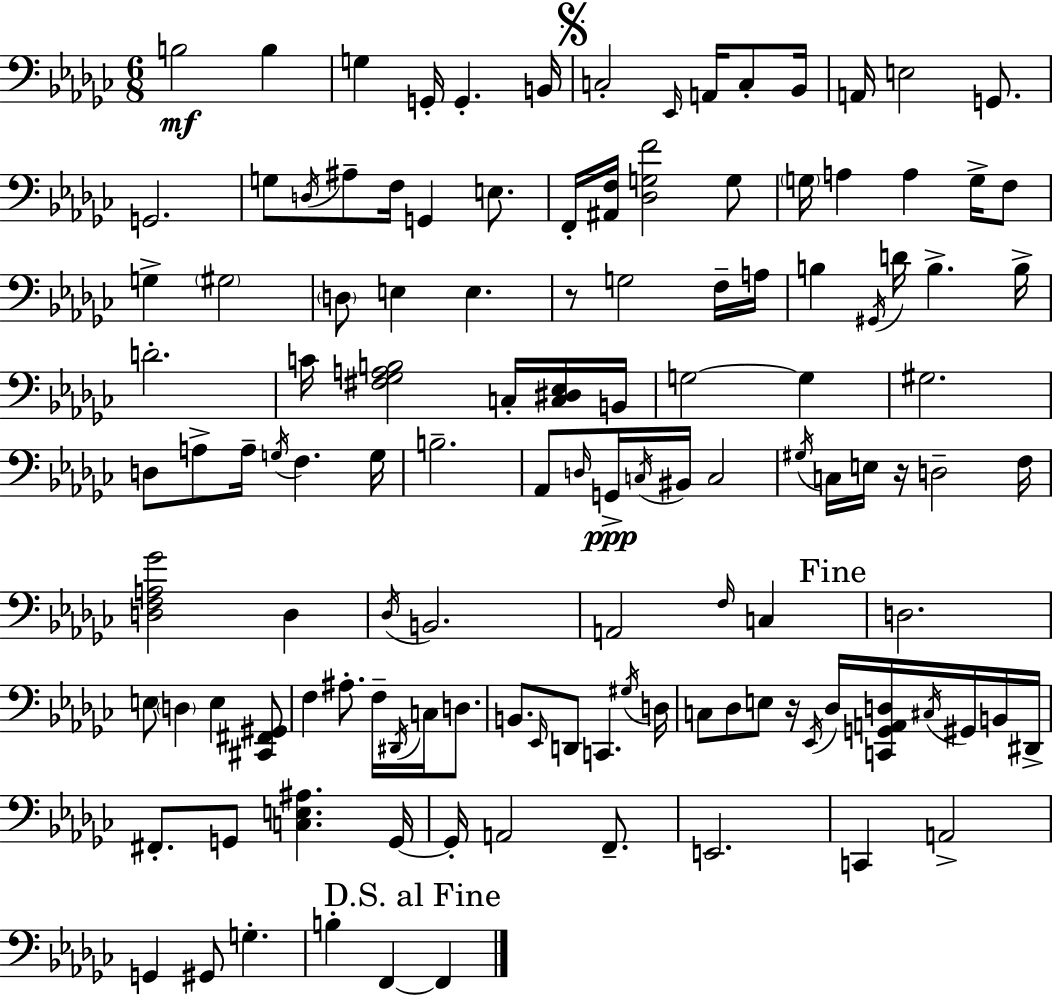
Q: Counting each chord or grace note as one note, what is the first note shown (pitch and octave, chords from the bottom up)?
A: B3